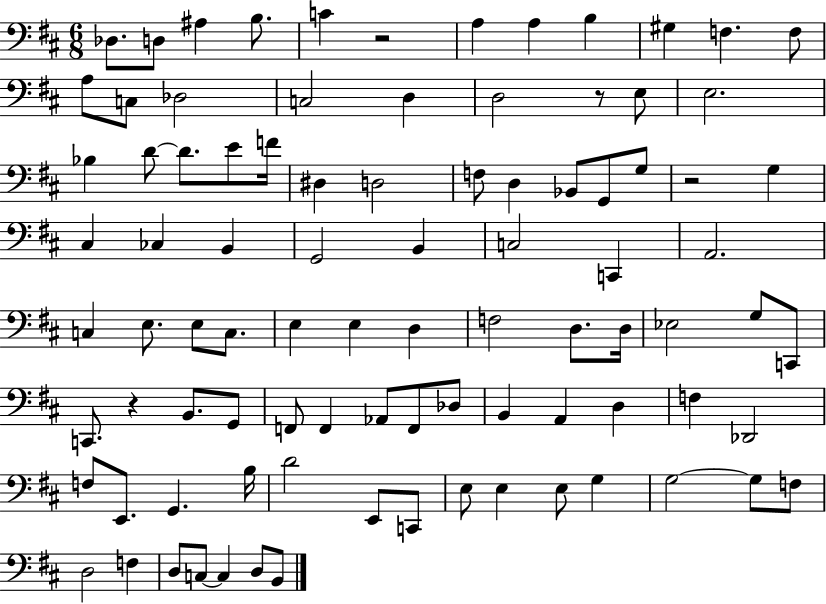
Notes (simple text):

Db3/e. D3/e A#3/q B3/e. C4/q R/h A3/q A3/q B3/q G#3/q F3/q. F3/e A3/e C3/e Db3/h C3/h D3/q D3/h R/e E3/e E3/h. Bb3/q D4/e D4/e. E4/e F4/s D#3/q D3/h F3/e D3/q Bb2/e G2/e G3/e R/h G3/q C#3/q Cb3/q B2/q G2/h B2/q C3/h C2/q A2/h. C3/q E3/e. E3/e C3/e. E3/q E3/q D3/q F3/h D3/e. D3/s Eb3/h G3/e C2/e C2/e. R/q B2/e. G2/e F2/e F2/q Ab2/e F2/e Db3/e B2/q A2/q D3/q F3/q Db2/h F3/e E2/e. G2/q. B3/s D4/h E2/e C2/e E3/e E3/q E3/e G3/q G3/h G3/e F3/e D3/h F3/q D3/e C3/e C3/q D3/e B2/e